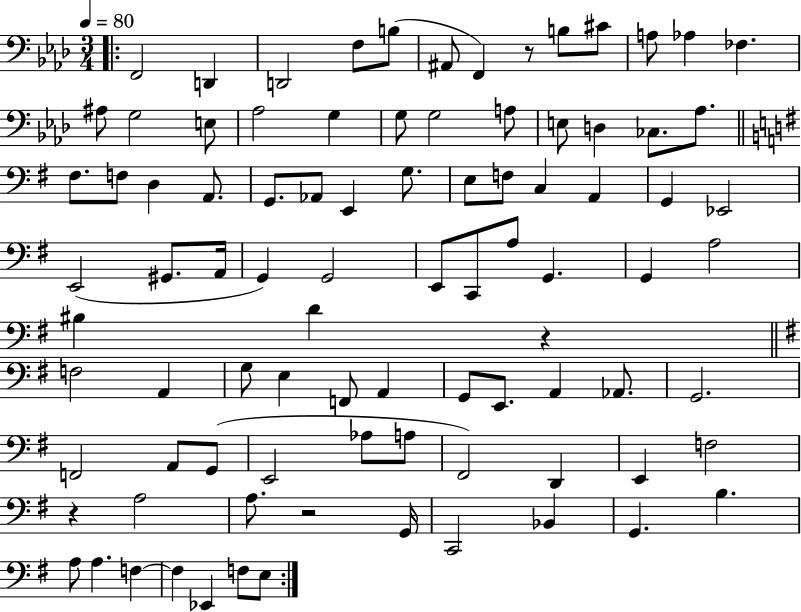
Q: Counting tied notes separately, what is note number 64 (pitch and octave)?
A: A2